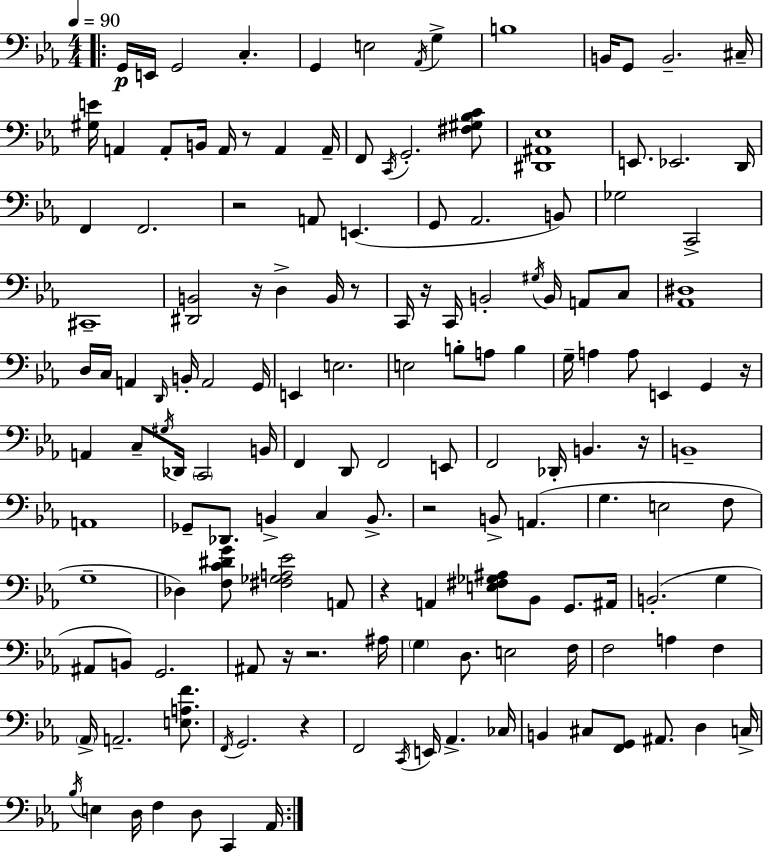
G2/s E2/s G2/h C3/q. G2/q E3/h {Ab2/s} G3/q B3/w B2/s G2/e B2/h. C#3/s [G#3,E4]/s A2/q A2/e B2/s A2/s R/e A2/q A2/s F2/e {C2/s} G2/h. [F#3,G#3,Bb3,C4]/e [D#2,A#2,Eb3]/w E2/e. Eb2/h. D2/s F2/q F2/h. R/h A2/e E2/q. G2/e Ab2/h. B2/e Gb3/h C2/h C#2/w [D#2,B2]/h R/s D3/q B2/s R/e C2/s R/s C2/s B2/h {G#3/s} B2/s A2/e C3/e [Ab2,D#3]/w D3/s C3/s A2/q {D2/s} B2/s A2/h G2/s E2/q E3/h. E3/h B3/e A3/e B3/q G3/s A3/q A3/e E2/q G2/q R/s A2/q C3/e {G#3/s} Db2/s C2/h B2/s F2/q D2/e F2/h E2/e F2/h Db2/s B2/q. R/s B2/w A2/w Gb2/e Db2/e. B2/q C3/q B2/e. R/h B2/e A2/q. G3/q. E3/h F3/e G3/w Db3/q [F3,C4,D#4,G4]/e [F#3,Gb3,A3,Eb4]/h A2/e R/q A2/q [E3,F#3,Gb3,A#3]/e Bb2/e G2/e. A#2/s B2/h. G3/q A#2/e B2/e G2/h. A#2/e R/s R/h. A#3/s G3/q D3/e. E3/h F3/s F3/h A3/q F3/q Ab2/s A2/h. [E3,A3,F4]/e. {F2/s} G2/h. R/q F2/h {C2/s} E2/s Ab2/q. Cb3/s B2/q C#3/e [F2,G2]/e A#2/e. D3/q C3/s {Bb3/s} E3/q D3/s F3/q D3/e C2/q Ab2/s